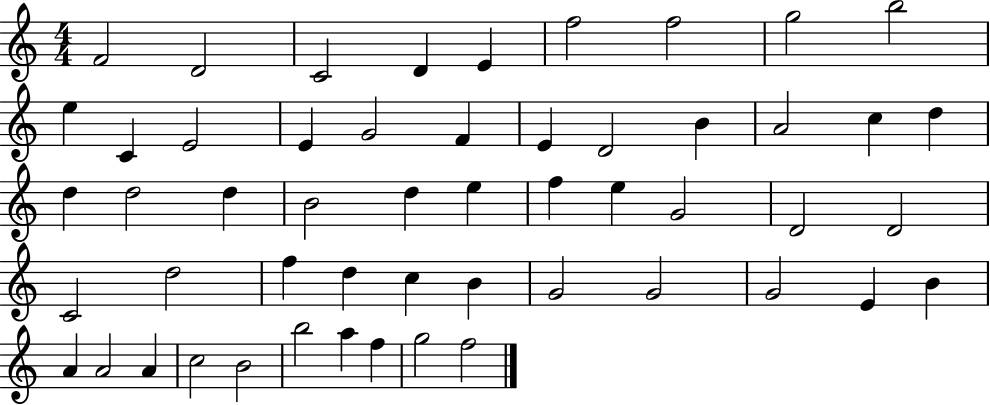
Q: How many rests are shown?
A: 0